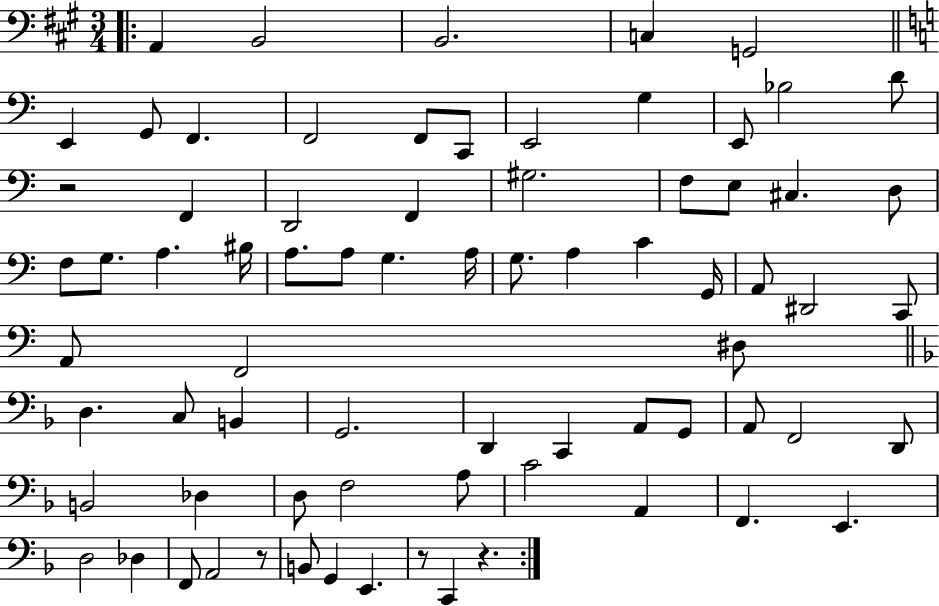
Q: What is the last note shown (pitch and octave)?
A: C2